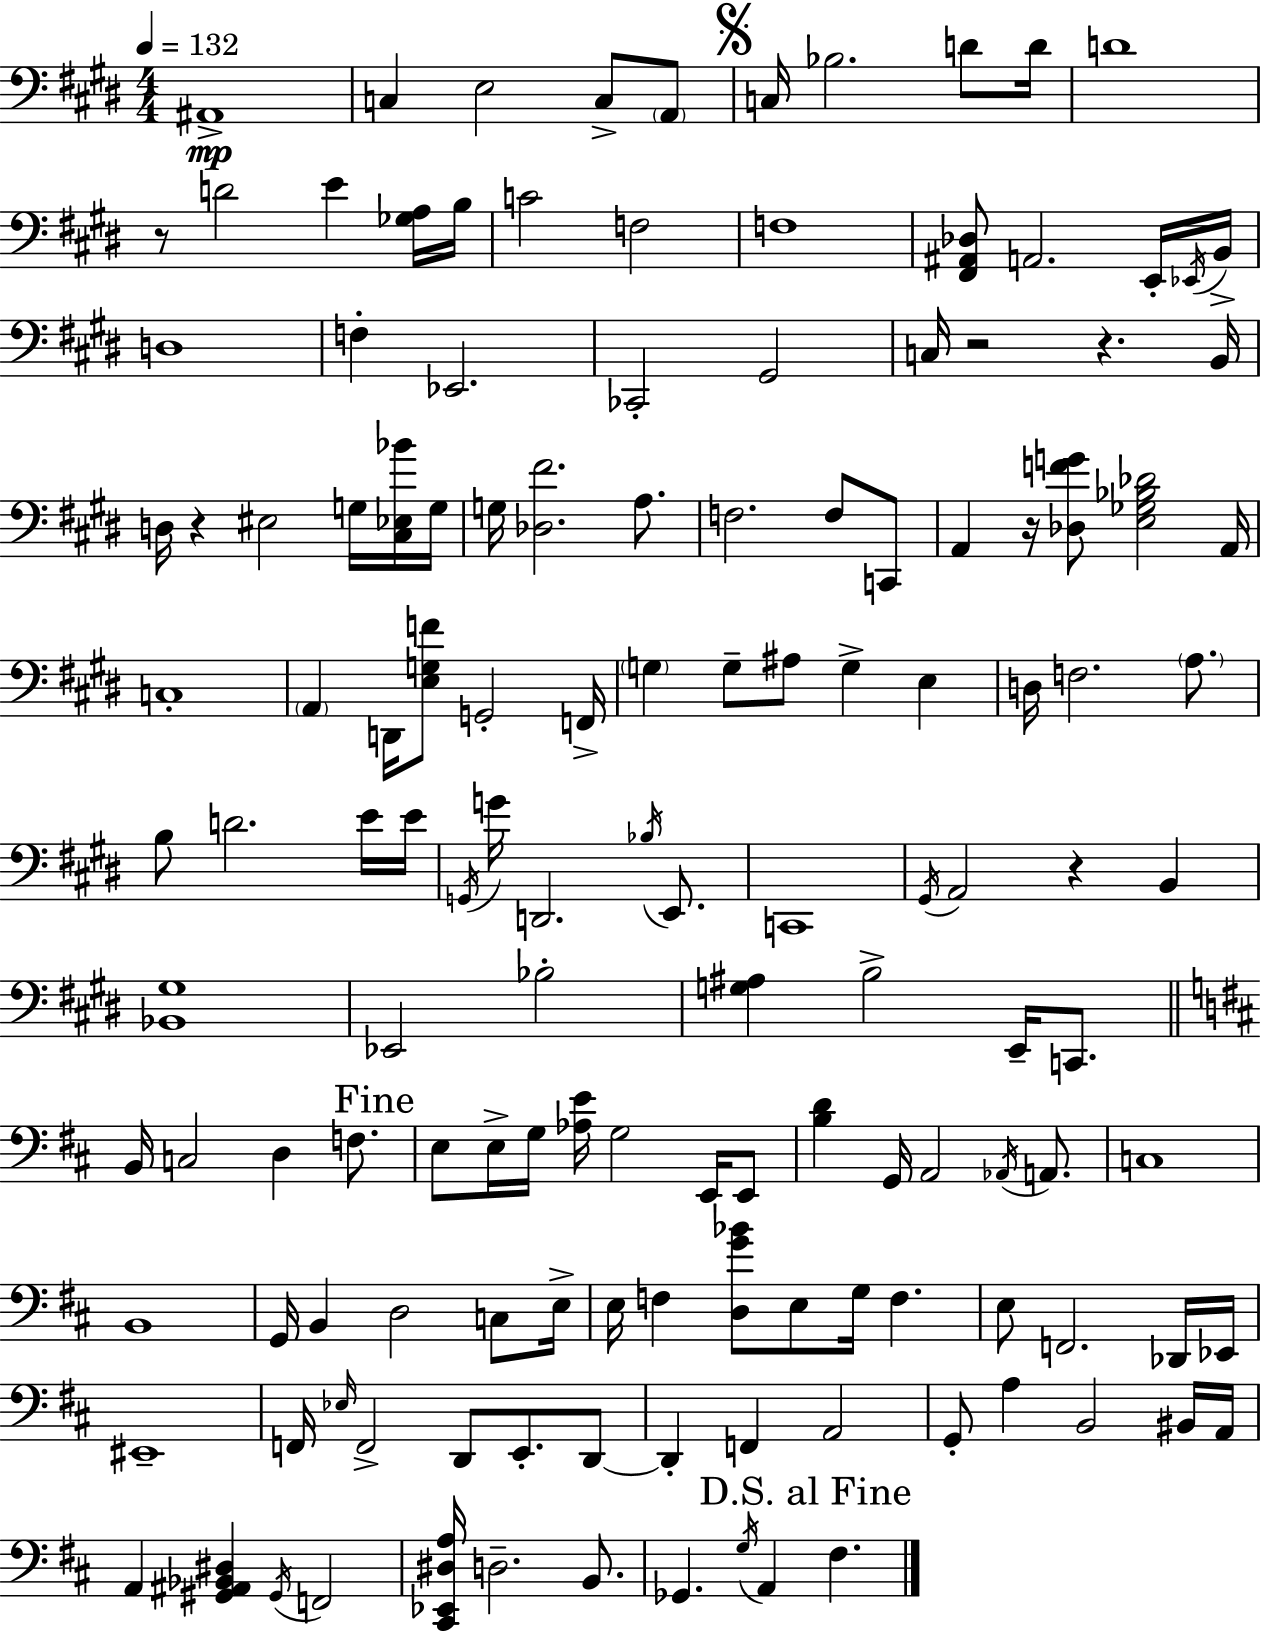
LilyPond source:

{
  \clef bass
  \numericTimeSignature
  \time 4/4
  \key e \major
  \tempo 4 = 132
  ais,1->\mp | c4 e2 c8-> \parenthesize a,8 | \mark \markup { \musicglyph "scripts.segno" } c16 bes2. d'8 d'16 | d'1 | \break r8 d'2 e'4 <ges a>16 b16 | c'2 f2 | f1 | <fis, ais, des>8 a,2. e,16-. \acciaccatura { ees,16 } b,16-> | \break d1 | f4-. ees,2. | ces,2-. gis,2 | c16 r2 r4. b,16 | \break d16 r4 eis2 g16 <cis ees bes'>16 g16 | g16 <des fis'>2. a8. | f2. f8 c,8 | a,4 r16 <des f' g'>8 <e ges bes des'>2 a,16 | \break c1-. | \parenthesize a,4 d,16 <e g f'>8 g,2-. f,16-> | \parenthesize g4 g8-- ais8 g4-> e4 | d16 f2. \parenthesize a8. | \break b8 d'2. e'16 e'16 | \acciaccatura { g,16 } g'16 d,2. \acciaccatura { bes16 } e,8. | c,1 | \acciaccatura { gis,16 } a,2 r4 b,4 | \break <bes, gis>1 | ees,2 bes2-. | <g ais>4 b2-> e,16-- c,8. | \bar "||" \break \key d \major b,16 c2 d4 f8. | \once \override Score.RehearsalMark.break-visibility = #begin-of-line-invisible \once \override Score.RehearsalMark.self-alignment-X = #RIGHT \mark "Fine" e8 e16-> g16 <aes e'>16 g2 e,16 e,8 | <b d'>4 g,16 a,2 \acciaccatura { aes,16 } a,8. | c1 | \break b,1 | g,16 b,4 d2 c8 e16-> | e16 f4 <d g' bes'>8 e8 g16 f4. | e8 f,2. des,16 ees,16 | \break eis,1-- | f,16 \grace { ees16 } f,2-> d,8 e,8.-. d,8~ | d,4-. f,4 a,2 | g,8-. a4 b,2 bis,16 a,16 | \break a,4 <gis, ais, bes, dis>4 \acciaccatura { gis,16 } f,2 | <cis, ees, dis a>16 d2.-- b,8. | ges,4. \acciaccatura { g16 } a,4 fis4. | \once \override Score.RehearsalMark.break-visibility = #begin-of-line-invisible \once \override Score.RehearsalMark.self-alignment-X = #RIGHT \mark "D.S. al Fine" \bar "|."
}